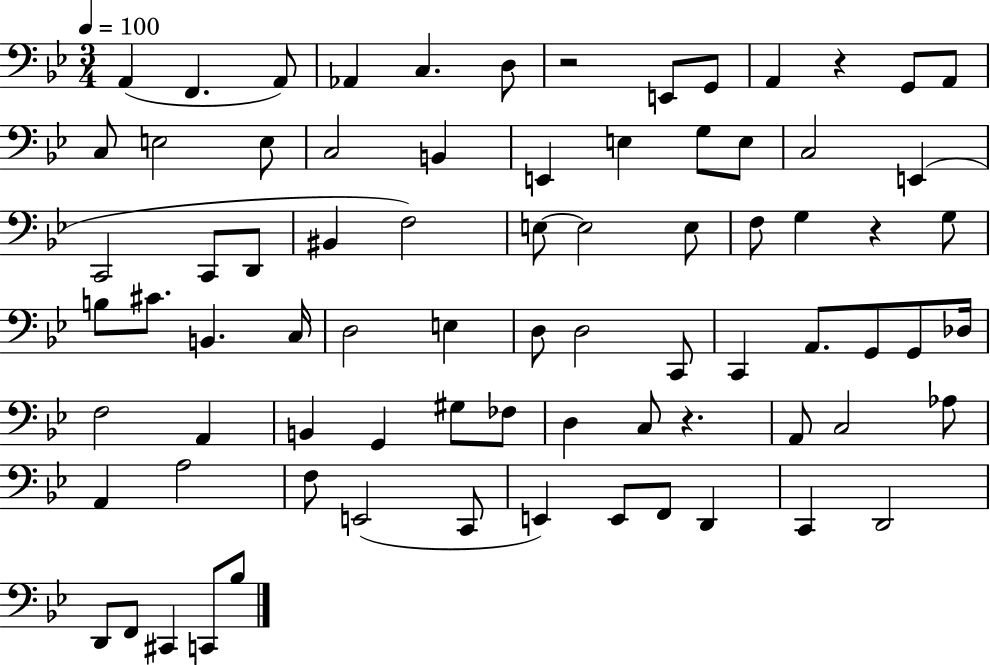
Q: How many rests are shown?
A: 4